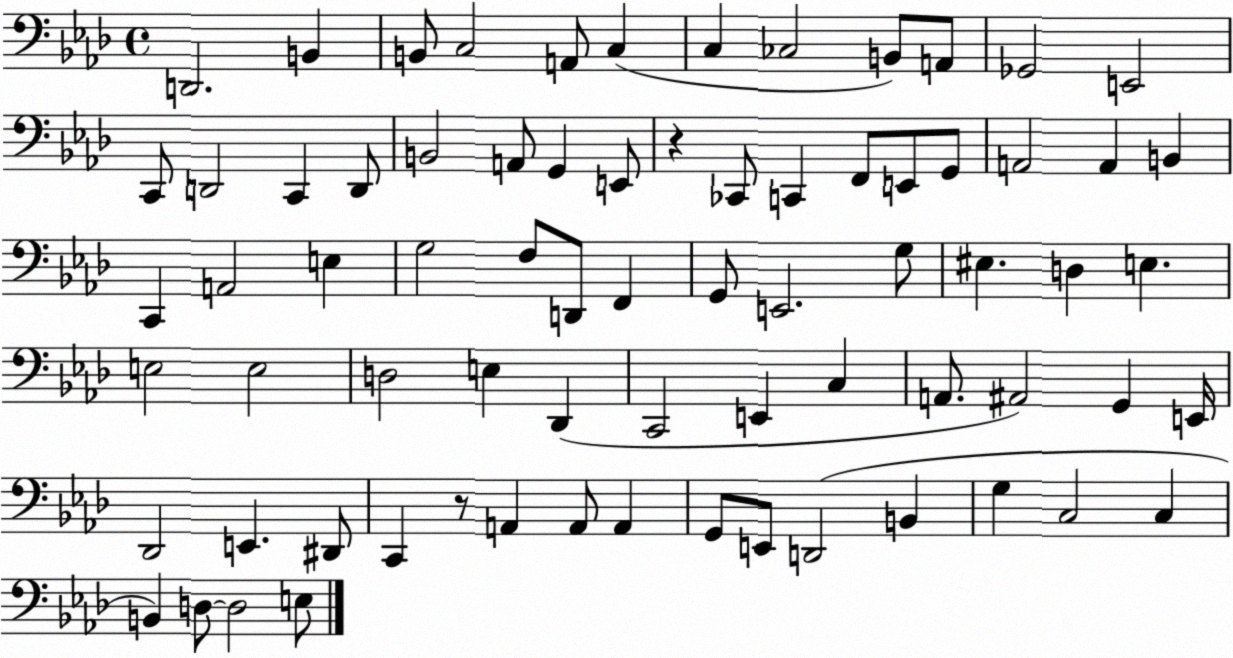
X:1
T:
M:C
L:1/8
K:Ab clef=bass
=D,,6 =B,,2 | =B,, C,4 =A,, (C,2 | C,2 _C,4 =B,,) =A,, | _G,,4 =E,,4 |
C,, =D,,4 C,,2 =D,, | =B,,4 =A,, G,,2 =E,, | z2 _C,, =C,,2 F,, =E,, G,, | =A,,4 =A,,2 =B,,2 |
C,,2 =A,,4 =E,2 | G,4 F, =D,, F,,2 | G,, =E,,6 G, | ^E,3 =D,2 =E,3 |
=E,4 =E,4 | =D,4 =E,2 (_D,,2 | C,,4 =E,,2 C,2 | =A,,3/2 ^A,,4) G,,2 =E,,/2 |
D,,4 =E,,3 ^D,, | C,,2 z =A,,2 =A,, =A,,2 | G,, =E,, (=D,,4 =B,,2 | G,2 C,4 C,2 |
=B,,2) =D,- =D,4 =E, |]